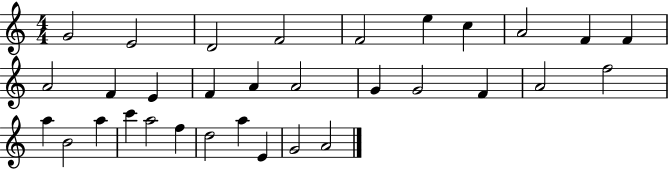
{
  \clef treble
  \numericTimeSignature
  \time 4/4
  \key c \major
  g'2 e'2 | d'2 f'2 | f'2 e''4 c''4 | a'2 f'4 f'4 | \break a'2 f'4 e'4 | f'4 a'4 a'2 | g'4 g'2 f'4 | a'2 f''2 | \break a''4 b'2 a''4 | c'''4 a''2 f''4 | d''2 a''4 e'4 | g'2 a'2 | \break \bar "|."
}